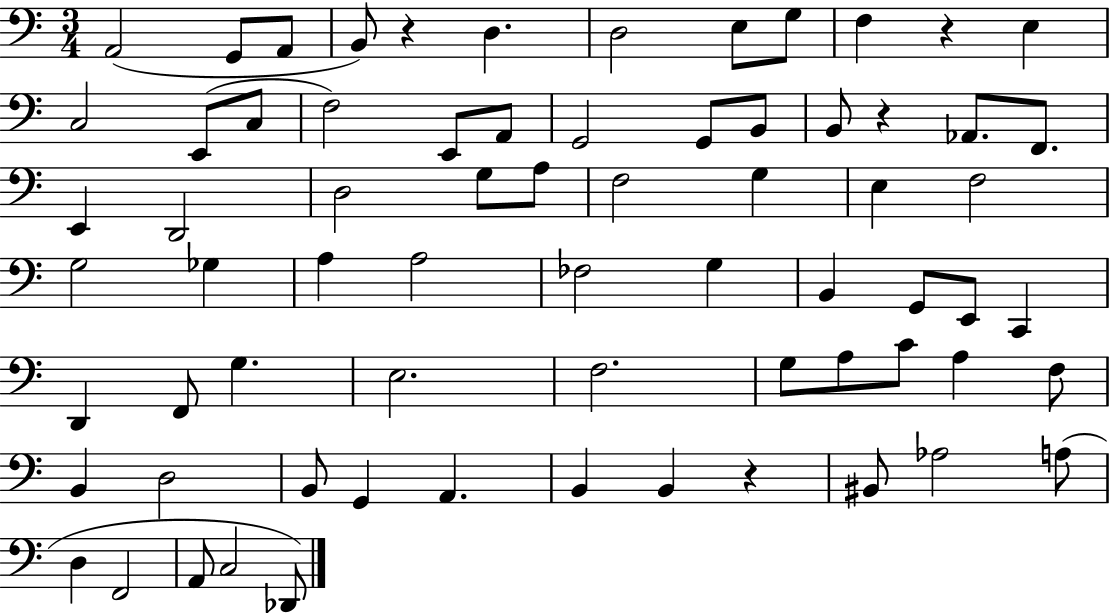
{
  \clef bass
  \numericTimeSignature
  \time 3/4
  \key c \major
  a,2( g,8 a,8 | b,8) r4 d4. | d2 e8 g8 | f4 r4 e4 | \break c2 e,8( c8 | f2) e,8 a,8 | g,2 g,8 b,8 | b,8 r4 aes,8. f,8. | \break e,4 d,2 | d2 g8 a8 | f2 g4 | e4 f2 | \break g2 ges4 | a4 a2 | fes2 g4 | b,4 g,8 e,8 c,4 | \break d,4 f,8 g4. | e2. | f2. | g8 a8 c'8 a4 f8 | \break b,4 d2 | b,8 g,4 a,4. | b,4 b,4 r4 | bis,8 aes2 a8( | \break d4 f,2 | a,8 c2 des,8) | \bar "|."
}